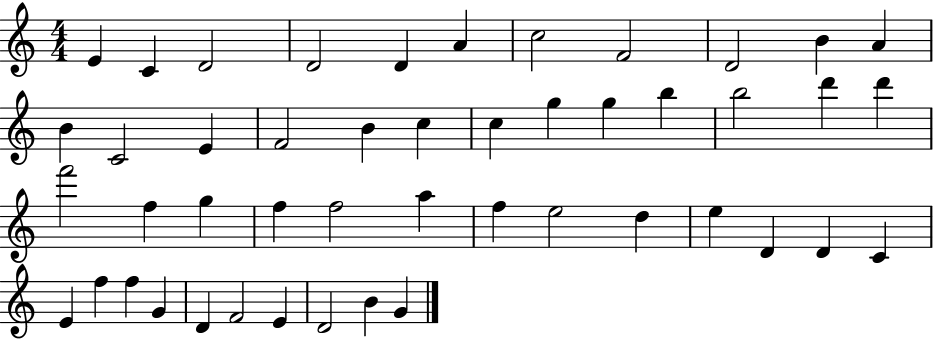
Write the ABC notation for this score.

X:1
T:
M:4/4
L:1/8
K:C
E2 C2 D4 | D4 D2 A2 | c4 F4 | D4 B2 A2 |
B2 C4 E2 | F4 B2 c2 | c2 g2 g2 b2 | b4 d'2 d'2 |
f'4 f2 g2 | f2 f4 a2 | f2 e4 d2 | e2 D2 D2 C2 |
E2 f2 f2 G2 | D2 F4 E2 | D4 B2 G2 |]